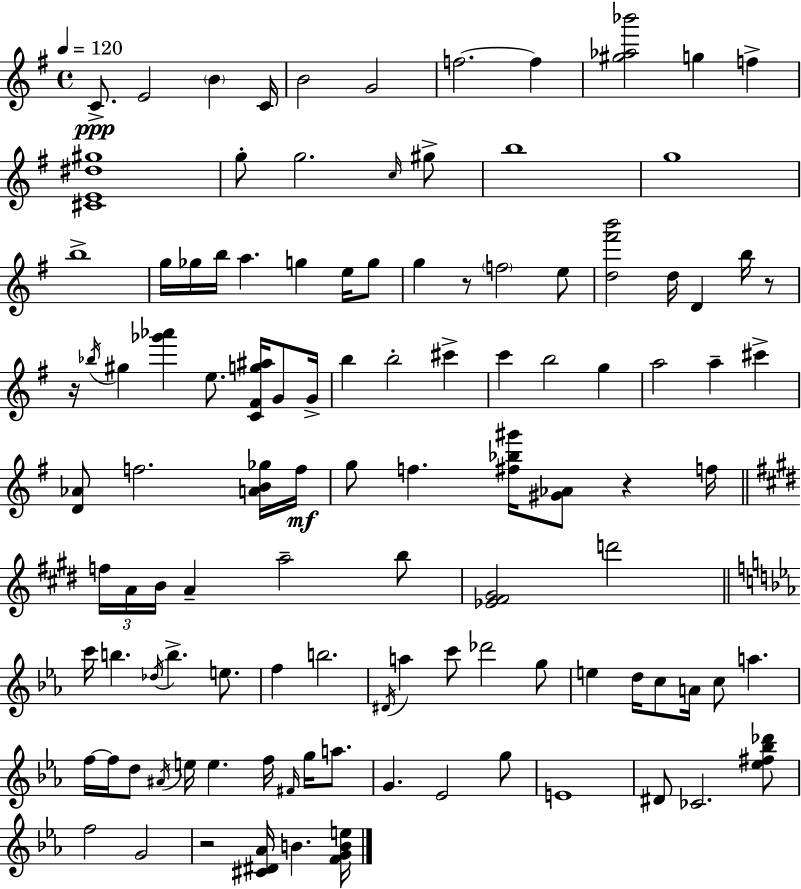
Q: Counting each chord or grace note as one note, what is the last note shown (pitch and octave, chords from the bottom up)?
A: [F4,G4,B4,E5]